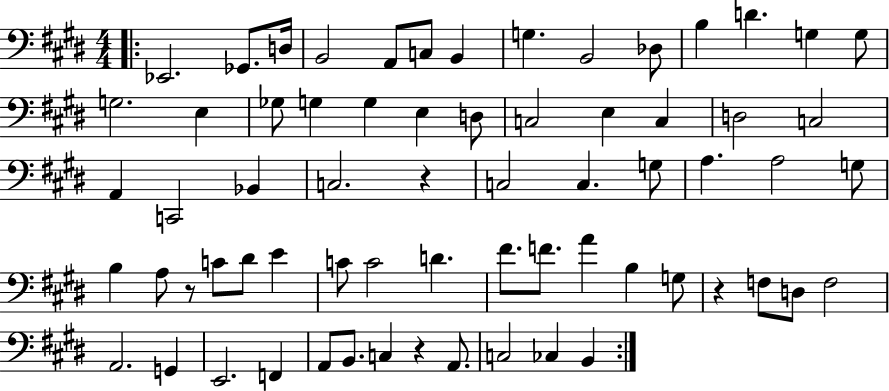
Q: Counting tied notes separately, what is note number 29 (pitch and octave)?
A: Bb2